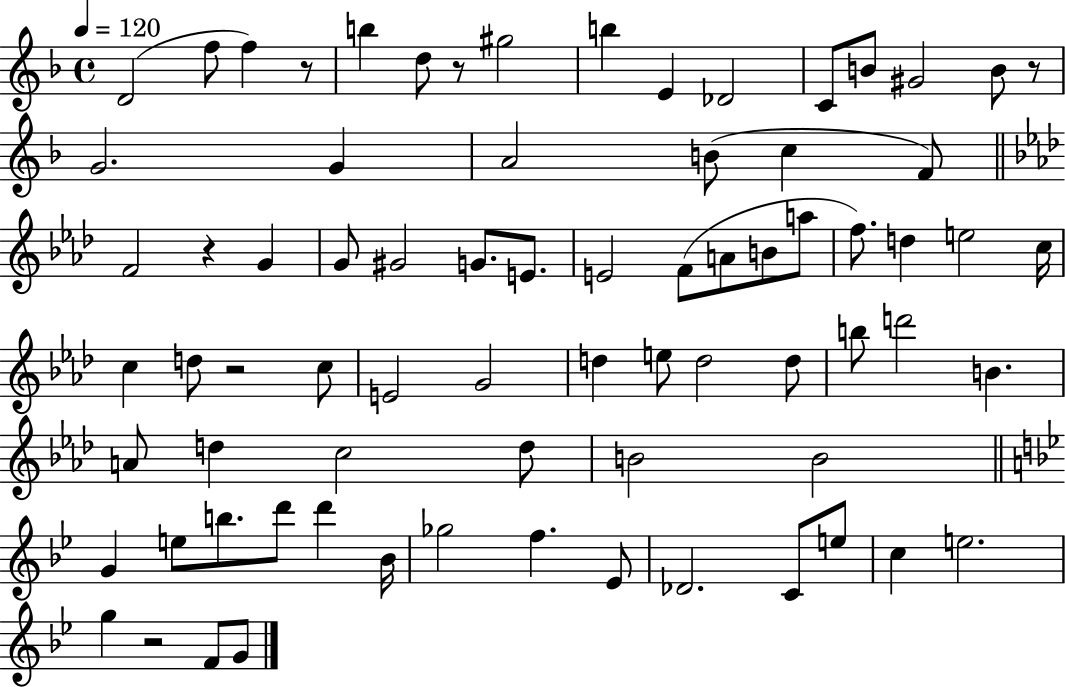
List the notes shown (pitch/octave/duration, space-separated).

D4/h F5/e F5/q R/e B5/q D5/e R/e G#5/h B5/q E4/q Db4/h C4/e B4/e G#4/h B4/e R/e G4/h. G4/q A4/h B4/e C5/q F4/e F4/h R/q G4/q G4/e G#4/h G4/e. E4/e. E4/h F4/e A4/e B4/e A5/e F5/e. D5/q E5/h C5/s C5/q D5/e R/h C5/e E4/h G4/h D5/q E5/e D5/h D5/e B5/e D6/h B4/q. A4/e D5/q C5/h D5/e B4/h B4/h G4/q E5/e B5/e. D6/e D6/q Bb4/s Gb5/h F5/q. Eb4/e Db4/h. C4/e E5/e C5/q E5/h. G5/q R/h F4/e G4/e